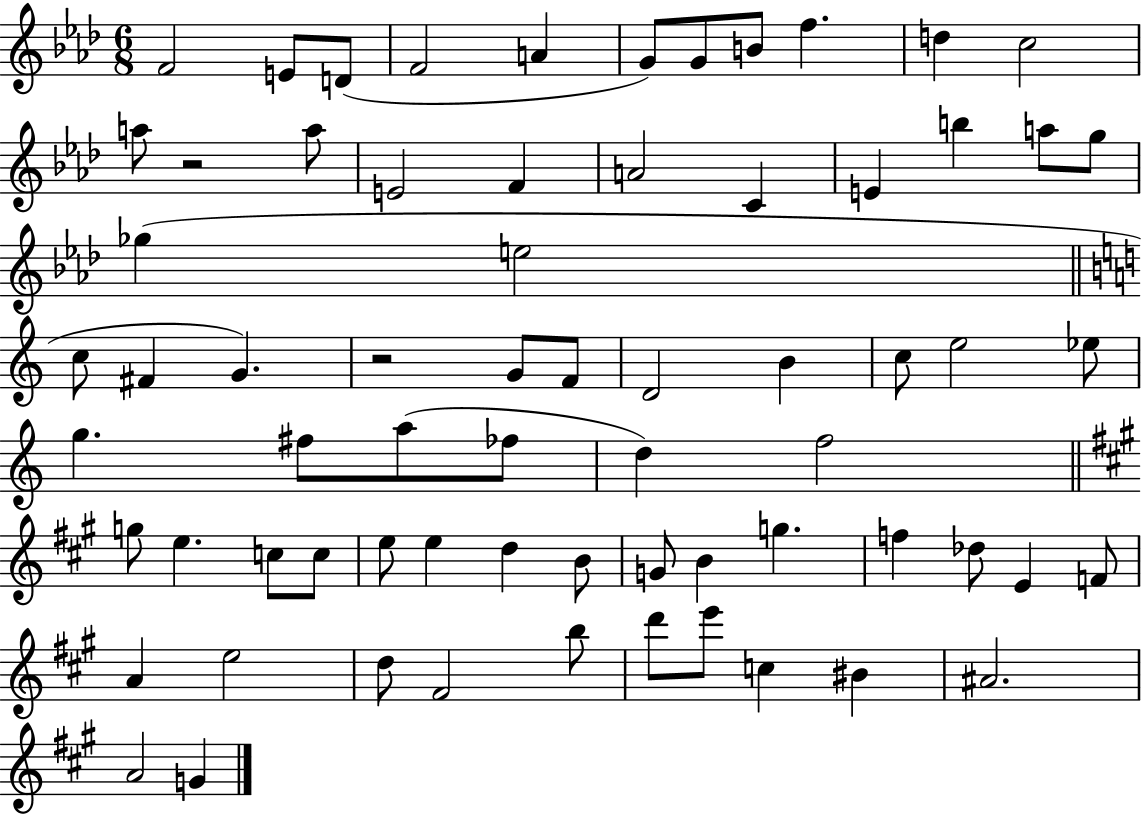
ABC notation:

X:1
T:
M:6/8
L:1/8
K:Ab
F4 =E (=D | F4 =A2 | G) G =B f3 | =d2 c4 |
=a z4 =a | =E4 F2 | =A4 C2 | =E2 =b2 =a g |
(_g2 =e4 ||
K:Am
c ^F2 G3) | z4 G F | D4 B2 | c e4 _e |
g3 ^f (a _f | d2) f4 ||
K:A
=g e3 =c =c | e e2 d2 B | =G B2 =g3 | =f2 _d E2 =F |
A2 e4 | d F4 b | d' e' =c2 ^B2 | ^A6 |
A4 =G2 |]